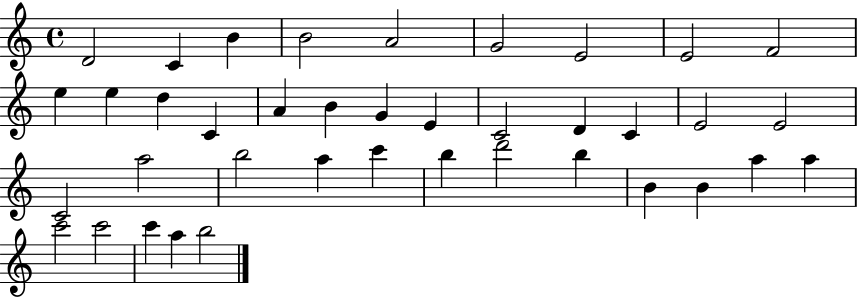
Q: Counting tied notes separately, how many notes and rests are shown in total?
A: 39